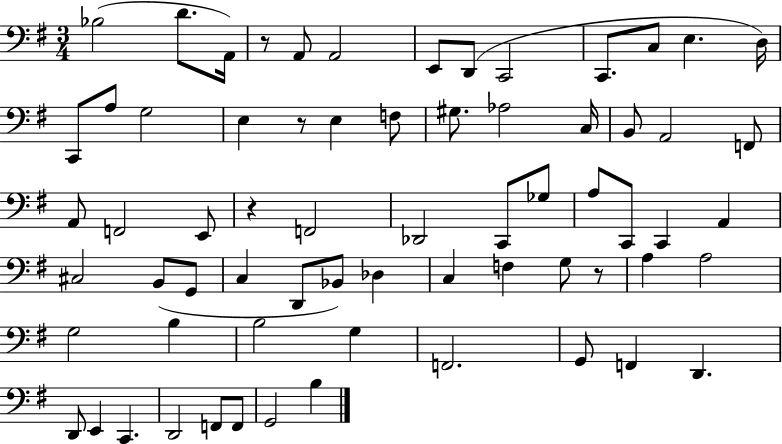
Bb3/h D4/e. A2/s R/e A2/e A2/h E2/e D2/e C2/h C2/e. C3/e E3/q. D3/s C2/e A3/e G3/h E3/q R/e E3/q F3/e G#3/e. Ab3/h C3/s B2/e A2/h F2/e A2/e F2/h E2/e R/q F2/h Db2/h C2/e Gb3/e A3/e C2/e C2/q A2/q C#3/h B2/e G2/e C3/q D2/e Bb2/e Db3/q C3/q F3/q G3/e R/e A3/q A3/h G3/h B3/q B3/h G3/q F2/h. G2/e F2/q D2/q. D2/e E2/q C2/q. D2/h F2/e F2/e G2/h B3/q